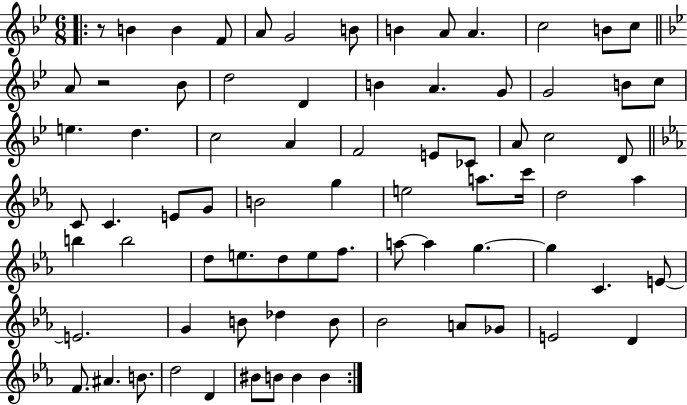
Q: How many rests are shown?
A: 2